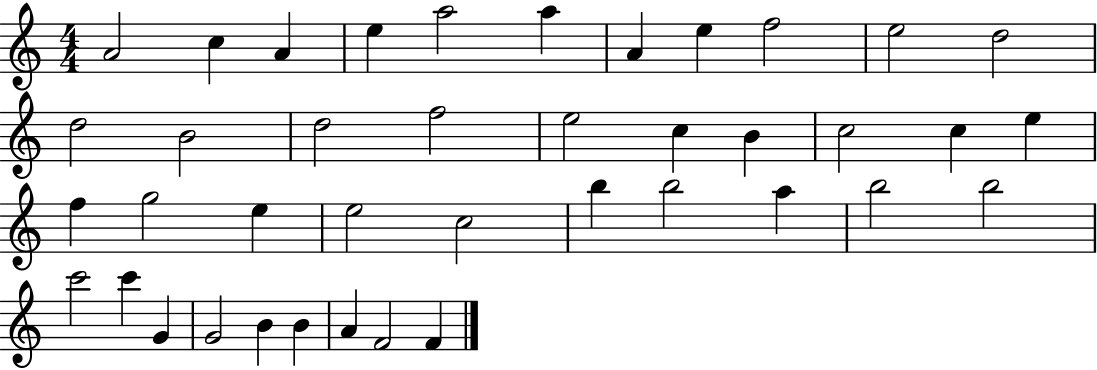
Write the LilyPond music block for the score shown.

{
  \clef treble
  \numericTimeSignature
  \time 4/4
  \key c \major
  a'2 c''4 a'4 | e''4 a''2 a''4 | a'4 e''4 f''2 | e''2 d''2 | \break d''2 b'2 | d''2 f''2 | e''2 c''4 b'4 | c''2 c''4 e''4 | \break f''4 g''2 e''4 | e''2 c''2 | b''4 b''2 a''4 | b''2 b''2 | \break c'''2 c'''4 g'4 | g'2 b'4 b'4 | a'4 f'2 f'4 | \bar "|."
}